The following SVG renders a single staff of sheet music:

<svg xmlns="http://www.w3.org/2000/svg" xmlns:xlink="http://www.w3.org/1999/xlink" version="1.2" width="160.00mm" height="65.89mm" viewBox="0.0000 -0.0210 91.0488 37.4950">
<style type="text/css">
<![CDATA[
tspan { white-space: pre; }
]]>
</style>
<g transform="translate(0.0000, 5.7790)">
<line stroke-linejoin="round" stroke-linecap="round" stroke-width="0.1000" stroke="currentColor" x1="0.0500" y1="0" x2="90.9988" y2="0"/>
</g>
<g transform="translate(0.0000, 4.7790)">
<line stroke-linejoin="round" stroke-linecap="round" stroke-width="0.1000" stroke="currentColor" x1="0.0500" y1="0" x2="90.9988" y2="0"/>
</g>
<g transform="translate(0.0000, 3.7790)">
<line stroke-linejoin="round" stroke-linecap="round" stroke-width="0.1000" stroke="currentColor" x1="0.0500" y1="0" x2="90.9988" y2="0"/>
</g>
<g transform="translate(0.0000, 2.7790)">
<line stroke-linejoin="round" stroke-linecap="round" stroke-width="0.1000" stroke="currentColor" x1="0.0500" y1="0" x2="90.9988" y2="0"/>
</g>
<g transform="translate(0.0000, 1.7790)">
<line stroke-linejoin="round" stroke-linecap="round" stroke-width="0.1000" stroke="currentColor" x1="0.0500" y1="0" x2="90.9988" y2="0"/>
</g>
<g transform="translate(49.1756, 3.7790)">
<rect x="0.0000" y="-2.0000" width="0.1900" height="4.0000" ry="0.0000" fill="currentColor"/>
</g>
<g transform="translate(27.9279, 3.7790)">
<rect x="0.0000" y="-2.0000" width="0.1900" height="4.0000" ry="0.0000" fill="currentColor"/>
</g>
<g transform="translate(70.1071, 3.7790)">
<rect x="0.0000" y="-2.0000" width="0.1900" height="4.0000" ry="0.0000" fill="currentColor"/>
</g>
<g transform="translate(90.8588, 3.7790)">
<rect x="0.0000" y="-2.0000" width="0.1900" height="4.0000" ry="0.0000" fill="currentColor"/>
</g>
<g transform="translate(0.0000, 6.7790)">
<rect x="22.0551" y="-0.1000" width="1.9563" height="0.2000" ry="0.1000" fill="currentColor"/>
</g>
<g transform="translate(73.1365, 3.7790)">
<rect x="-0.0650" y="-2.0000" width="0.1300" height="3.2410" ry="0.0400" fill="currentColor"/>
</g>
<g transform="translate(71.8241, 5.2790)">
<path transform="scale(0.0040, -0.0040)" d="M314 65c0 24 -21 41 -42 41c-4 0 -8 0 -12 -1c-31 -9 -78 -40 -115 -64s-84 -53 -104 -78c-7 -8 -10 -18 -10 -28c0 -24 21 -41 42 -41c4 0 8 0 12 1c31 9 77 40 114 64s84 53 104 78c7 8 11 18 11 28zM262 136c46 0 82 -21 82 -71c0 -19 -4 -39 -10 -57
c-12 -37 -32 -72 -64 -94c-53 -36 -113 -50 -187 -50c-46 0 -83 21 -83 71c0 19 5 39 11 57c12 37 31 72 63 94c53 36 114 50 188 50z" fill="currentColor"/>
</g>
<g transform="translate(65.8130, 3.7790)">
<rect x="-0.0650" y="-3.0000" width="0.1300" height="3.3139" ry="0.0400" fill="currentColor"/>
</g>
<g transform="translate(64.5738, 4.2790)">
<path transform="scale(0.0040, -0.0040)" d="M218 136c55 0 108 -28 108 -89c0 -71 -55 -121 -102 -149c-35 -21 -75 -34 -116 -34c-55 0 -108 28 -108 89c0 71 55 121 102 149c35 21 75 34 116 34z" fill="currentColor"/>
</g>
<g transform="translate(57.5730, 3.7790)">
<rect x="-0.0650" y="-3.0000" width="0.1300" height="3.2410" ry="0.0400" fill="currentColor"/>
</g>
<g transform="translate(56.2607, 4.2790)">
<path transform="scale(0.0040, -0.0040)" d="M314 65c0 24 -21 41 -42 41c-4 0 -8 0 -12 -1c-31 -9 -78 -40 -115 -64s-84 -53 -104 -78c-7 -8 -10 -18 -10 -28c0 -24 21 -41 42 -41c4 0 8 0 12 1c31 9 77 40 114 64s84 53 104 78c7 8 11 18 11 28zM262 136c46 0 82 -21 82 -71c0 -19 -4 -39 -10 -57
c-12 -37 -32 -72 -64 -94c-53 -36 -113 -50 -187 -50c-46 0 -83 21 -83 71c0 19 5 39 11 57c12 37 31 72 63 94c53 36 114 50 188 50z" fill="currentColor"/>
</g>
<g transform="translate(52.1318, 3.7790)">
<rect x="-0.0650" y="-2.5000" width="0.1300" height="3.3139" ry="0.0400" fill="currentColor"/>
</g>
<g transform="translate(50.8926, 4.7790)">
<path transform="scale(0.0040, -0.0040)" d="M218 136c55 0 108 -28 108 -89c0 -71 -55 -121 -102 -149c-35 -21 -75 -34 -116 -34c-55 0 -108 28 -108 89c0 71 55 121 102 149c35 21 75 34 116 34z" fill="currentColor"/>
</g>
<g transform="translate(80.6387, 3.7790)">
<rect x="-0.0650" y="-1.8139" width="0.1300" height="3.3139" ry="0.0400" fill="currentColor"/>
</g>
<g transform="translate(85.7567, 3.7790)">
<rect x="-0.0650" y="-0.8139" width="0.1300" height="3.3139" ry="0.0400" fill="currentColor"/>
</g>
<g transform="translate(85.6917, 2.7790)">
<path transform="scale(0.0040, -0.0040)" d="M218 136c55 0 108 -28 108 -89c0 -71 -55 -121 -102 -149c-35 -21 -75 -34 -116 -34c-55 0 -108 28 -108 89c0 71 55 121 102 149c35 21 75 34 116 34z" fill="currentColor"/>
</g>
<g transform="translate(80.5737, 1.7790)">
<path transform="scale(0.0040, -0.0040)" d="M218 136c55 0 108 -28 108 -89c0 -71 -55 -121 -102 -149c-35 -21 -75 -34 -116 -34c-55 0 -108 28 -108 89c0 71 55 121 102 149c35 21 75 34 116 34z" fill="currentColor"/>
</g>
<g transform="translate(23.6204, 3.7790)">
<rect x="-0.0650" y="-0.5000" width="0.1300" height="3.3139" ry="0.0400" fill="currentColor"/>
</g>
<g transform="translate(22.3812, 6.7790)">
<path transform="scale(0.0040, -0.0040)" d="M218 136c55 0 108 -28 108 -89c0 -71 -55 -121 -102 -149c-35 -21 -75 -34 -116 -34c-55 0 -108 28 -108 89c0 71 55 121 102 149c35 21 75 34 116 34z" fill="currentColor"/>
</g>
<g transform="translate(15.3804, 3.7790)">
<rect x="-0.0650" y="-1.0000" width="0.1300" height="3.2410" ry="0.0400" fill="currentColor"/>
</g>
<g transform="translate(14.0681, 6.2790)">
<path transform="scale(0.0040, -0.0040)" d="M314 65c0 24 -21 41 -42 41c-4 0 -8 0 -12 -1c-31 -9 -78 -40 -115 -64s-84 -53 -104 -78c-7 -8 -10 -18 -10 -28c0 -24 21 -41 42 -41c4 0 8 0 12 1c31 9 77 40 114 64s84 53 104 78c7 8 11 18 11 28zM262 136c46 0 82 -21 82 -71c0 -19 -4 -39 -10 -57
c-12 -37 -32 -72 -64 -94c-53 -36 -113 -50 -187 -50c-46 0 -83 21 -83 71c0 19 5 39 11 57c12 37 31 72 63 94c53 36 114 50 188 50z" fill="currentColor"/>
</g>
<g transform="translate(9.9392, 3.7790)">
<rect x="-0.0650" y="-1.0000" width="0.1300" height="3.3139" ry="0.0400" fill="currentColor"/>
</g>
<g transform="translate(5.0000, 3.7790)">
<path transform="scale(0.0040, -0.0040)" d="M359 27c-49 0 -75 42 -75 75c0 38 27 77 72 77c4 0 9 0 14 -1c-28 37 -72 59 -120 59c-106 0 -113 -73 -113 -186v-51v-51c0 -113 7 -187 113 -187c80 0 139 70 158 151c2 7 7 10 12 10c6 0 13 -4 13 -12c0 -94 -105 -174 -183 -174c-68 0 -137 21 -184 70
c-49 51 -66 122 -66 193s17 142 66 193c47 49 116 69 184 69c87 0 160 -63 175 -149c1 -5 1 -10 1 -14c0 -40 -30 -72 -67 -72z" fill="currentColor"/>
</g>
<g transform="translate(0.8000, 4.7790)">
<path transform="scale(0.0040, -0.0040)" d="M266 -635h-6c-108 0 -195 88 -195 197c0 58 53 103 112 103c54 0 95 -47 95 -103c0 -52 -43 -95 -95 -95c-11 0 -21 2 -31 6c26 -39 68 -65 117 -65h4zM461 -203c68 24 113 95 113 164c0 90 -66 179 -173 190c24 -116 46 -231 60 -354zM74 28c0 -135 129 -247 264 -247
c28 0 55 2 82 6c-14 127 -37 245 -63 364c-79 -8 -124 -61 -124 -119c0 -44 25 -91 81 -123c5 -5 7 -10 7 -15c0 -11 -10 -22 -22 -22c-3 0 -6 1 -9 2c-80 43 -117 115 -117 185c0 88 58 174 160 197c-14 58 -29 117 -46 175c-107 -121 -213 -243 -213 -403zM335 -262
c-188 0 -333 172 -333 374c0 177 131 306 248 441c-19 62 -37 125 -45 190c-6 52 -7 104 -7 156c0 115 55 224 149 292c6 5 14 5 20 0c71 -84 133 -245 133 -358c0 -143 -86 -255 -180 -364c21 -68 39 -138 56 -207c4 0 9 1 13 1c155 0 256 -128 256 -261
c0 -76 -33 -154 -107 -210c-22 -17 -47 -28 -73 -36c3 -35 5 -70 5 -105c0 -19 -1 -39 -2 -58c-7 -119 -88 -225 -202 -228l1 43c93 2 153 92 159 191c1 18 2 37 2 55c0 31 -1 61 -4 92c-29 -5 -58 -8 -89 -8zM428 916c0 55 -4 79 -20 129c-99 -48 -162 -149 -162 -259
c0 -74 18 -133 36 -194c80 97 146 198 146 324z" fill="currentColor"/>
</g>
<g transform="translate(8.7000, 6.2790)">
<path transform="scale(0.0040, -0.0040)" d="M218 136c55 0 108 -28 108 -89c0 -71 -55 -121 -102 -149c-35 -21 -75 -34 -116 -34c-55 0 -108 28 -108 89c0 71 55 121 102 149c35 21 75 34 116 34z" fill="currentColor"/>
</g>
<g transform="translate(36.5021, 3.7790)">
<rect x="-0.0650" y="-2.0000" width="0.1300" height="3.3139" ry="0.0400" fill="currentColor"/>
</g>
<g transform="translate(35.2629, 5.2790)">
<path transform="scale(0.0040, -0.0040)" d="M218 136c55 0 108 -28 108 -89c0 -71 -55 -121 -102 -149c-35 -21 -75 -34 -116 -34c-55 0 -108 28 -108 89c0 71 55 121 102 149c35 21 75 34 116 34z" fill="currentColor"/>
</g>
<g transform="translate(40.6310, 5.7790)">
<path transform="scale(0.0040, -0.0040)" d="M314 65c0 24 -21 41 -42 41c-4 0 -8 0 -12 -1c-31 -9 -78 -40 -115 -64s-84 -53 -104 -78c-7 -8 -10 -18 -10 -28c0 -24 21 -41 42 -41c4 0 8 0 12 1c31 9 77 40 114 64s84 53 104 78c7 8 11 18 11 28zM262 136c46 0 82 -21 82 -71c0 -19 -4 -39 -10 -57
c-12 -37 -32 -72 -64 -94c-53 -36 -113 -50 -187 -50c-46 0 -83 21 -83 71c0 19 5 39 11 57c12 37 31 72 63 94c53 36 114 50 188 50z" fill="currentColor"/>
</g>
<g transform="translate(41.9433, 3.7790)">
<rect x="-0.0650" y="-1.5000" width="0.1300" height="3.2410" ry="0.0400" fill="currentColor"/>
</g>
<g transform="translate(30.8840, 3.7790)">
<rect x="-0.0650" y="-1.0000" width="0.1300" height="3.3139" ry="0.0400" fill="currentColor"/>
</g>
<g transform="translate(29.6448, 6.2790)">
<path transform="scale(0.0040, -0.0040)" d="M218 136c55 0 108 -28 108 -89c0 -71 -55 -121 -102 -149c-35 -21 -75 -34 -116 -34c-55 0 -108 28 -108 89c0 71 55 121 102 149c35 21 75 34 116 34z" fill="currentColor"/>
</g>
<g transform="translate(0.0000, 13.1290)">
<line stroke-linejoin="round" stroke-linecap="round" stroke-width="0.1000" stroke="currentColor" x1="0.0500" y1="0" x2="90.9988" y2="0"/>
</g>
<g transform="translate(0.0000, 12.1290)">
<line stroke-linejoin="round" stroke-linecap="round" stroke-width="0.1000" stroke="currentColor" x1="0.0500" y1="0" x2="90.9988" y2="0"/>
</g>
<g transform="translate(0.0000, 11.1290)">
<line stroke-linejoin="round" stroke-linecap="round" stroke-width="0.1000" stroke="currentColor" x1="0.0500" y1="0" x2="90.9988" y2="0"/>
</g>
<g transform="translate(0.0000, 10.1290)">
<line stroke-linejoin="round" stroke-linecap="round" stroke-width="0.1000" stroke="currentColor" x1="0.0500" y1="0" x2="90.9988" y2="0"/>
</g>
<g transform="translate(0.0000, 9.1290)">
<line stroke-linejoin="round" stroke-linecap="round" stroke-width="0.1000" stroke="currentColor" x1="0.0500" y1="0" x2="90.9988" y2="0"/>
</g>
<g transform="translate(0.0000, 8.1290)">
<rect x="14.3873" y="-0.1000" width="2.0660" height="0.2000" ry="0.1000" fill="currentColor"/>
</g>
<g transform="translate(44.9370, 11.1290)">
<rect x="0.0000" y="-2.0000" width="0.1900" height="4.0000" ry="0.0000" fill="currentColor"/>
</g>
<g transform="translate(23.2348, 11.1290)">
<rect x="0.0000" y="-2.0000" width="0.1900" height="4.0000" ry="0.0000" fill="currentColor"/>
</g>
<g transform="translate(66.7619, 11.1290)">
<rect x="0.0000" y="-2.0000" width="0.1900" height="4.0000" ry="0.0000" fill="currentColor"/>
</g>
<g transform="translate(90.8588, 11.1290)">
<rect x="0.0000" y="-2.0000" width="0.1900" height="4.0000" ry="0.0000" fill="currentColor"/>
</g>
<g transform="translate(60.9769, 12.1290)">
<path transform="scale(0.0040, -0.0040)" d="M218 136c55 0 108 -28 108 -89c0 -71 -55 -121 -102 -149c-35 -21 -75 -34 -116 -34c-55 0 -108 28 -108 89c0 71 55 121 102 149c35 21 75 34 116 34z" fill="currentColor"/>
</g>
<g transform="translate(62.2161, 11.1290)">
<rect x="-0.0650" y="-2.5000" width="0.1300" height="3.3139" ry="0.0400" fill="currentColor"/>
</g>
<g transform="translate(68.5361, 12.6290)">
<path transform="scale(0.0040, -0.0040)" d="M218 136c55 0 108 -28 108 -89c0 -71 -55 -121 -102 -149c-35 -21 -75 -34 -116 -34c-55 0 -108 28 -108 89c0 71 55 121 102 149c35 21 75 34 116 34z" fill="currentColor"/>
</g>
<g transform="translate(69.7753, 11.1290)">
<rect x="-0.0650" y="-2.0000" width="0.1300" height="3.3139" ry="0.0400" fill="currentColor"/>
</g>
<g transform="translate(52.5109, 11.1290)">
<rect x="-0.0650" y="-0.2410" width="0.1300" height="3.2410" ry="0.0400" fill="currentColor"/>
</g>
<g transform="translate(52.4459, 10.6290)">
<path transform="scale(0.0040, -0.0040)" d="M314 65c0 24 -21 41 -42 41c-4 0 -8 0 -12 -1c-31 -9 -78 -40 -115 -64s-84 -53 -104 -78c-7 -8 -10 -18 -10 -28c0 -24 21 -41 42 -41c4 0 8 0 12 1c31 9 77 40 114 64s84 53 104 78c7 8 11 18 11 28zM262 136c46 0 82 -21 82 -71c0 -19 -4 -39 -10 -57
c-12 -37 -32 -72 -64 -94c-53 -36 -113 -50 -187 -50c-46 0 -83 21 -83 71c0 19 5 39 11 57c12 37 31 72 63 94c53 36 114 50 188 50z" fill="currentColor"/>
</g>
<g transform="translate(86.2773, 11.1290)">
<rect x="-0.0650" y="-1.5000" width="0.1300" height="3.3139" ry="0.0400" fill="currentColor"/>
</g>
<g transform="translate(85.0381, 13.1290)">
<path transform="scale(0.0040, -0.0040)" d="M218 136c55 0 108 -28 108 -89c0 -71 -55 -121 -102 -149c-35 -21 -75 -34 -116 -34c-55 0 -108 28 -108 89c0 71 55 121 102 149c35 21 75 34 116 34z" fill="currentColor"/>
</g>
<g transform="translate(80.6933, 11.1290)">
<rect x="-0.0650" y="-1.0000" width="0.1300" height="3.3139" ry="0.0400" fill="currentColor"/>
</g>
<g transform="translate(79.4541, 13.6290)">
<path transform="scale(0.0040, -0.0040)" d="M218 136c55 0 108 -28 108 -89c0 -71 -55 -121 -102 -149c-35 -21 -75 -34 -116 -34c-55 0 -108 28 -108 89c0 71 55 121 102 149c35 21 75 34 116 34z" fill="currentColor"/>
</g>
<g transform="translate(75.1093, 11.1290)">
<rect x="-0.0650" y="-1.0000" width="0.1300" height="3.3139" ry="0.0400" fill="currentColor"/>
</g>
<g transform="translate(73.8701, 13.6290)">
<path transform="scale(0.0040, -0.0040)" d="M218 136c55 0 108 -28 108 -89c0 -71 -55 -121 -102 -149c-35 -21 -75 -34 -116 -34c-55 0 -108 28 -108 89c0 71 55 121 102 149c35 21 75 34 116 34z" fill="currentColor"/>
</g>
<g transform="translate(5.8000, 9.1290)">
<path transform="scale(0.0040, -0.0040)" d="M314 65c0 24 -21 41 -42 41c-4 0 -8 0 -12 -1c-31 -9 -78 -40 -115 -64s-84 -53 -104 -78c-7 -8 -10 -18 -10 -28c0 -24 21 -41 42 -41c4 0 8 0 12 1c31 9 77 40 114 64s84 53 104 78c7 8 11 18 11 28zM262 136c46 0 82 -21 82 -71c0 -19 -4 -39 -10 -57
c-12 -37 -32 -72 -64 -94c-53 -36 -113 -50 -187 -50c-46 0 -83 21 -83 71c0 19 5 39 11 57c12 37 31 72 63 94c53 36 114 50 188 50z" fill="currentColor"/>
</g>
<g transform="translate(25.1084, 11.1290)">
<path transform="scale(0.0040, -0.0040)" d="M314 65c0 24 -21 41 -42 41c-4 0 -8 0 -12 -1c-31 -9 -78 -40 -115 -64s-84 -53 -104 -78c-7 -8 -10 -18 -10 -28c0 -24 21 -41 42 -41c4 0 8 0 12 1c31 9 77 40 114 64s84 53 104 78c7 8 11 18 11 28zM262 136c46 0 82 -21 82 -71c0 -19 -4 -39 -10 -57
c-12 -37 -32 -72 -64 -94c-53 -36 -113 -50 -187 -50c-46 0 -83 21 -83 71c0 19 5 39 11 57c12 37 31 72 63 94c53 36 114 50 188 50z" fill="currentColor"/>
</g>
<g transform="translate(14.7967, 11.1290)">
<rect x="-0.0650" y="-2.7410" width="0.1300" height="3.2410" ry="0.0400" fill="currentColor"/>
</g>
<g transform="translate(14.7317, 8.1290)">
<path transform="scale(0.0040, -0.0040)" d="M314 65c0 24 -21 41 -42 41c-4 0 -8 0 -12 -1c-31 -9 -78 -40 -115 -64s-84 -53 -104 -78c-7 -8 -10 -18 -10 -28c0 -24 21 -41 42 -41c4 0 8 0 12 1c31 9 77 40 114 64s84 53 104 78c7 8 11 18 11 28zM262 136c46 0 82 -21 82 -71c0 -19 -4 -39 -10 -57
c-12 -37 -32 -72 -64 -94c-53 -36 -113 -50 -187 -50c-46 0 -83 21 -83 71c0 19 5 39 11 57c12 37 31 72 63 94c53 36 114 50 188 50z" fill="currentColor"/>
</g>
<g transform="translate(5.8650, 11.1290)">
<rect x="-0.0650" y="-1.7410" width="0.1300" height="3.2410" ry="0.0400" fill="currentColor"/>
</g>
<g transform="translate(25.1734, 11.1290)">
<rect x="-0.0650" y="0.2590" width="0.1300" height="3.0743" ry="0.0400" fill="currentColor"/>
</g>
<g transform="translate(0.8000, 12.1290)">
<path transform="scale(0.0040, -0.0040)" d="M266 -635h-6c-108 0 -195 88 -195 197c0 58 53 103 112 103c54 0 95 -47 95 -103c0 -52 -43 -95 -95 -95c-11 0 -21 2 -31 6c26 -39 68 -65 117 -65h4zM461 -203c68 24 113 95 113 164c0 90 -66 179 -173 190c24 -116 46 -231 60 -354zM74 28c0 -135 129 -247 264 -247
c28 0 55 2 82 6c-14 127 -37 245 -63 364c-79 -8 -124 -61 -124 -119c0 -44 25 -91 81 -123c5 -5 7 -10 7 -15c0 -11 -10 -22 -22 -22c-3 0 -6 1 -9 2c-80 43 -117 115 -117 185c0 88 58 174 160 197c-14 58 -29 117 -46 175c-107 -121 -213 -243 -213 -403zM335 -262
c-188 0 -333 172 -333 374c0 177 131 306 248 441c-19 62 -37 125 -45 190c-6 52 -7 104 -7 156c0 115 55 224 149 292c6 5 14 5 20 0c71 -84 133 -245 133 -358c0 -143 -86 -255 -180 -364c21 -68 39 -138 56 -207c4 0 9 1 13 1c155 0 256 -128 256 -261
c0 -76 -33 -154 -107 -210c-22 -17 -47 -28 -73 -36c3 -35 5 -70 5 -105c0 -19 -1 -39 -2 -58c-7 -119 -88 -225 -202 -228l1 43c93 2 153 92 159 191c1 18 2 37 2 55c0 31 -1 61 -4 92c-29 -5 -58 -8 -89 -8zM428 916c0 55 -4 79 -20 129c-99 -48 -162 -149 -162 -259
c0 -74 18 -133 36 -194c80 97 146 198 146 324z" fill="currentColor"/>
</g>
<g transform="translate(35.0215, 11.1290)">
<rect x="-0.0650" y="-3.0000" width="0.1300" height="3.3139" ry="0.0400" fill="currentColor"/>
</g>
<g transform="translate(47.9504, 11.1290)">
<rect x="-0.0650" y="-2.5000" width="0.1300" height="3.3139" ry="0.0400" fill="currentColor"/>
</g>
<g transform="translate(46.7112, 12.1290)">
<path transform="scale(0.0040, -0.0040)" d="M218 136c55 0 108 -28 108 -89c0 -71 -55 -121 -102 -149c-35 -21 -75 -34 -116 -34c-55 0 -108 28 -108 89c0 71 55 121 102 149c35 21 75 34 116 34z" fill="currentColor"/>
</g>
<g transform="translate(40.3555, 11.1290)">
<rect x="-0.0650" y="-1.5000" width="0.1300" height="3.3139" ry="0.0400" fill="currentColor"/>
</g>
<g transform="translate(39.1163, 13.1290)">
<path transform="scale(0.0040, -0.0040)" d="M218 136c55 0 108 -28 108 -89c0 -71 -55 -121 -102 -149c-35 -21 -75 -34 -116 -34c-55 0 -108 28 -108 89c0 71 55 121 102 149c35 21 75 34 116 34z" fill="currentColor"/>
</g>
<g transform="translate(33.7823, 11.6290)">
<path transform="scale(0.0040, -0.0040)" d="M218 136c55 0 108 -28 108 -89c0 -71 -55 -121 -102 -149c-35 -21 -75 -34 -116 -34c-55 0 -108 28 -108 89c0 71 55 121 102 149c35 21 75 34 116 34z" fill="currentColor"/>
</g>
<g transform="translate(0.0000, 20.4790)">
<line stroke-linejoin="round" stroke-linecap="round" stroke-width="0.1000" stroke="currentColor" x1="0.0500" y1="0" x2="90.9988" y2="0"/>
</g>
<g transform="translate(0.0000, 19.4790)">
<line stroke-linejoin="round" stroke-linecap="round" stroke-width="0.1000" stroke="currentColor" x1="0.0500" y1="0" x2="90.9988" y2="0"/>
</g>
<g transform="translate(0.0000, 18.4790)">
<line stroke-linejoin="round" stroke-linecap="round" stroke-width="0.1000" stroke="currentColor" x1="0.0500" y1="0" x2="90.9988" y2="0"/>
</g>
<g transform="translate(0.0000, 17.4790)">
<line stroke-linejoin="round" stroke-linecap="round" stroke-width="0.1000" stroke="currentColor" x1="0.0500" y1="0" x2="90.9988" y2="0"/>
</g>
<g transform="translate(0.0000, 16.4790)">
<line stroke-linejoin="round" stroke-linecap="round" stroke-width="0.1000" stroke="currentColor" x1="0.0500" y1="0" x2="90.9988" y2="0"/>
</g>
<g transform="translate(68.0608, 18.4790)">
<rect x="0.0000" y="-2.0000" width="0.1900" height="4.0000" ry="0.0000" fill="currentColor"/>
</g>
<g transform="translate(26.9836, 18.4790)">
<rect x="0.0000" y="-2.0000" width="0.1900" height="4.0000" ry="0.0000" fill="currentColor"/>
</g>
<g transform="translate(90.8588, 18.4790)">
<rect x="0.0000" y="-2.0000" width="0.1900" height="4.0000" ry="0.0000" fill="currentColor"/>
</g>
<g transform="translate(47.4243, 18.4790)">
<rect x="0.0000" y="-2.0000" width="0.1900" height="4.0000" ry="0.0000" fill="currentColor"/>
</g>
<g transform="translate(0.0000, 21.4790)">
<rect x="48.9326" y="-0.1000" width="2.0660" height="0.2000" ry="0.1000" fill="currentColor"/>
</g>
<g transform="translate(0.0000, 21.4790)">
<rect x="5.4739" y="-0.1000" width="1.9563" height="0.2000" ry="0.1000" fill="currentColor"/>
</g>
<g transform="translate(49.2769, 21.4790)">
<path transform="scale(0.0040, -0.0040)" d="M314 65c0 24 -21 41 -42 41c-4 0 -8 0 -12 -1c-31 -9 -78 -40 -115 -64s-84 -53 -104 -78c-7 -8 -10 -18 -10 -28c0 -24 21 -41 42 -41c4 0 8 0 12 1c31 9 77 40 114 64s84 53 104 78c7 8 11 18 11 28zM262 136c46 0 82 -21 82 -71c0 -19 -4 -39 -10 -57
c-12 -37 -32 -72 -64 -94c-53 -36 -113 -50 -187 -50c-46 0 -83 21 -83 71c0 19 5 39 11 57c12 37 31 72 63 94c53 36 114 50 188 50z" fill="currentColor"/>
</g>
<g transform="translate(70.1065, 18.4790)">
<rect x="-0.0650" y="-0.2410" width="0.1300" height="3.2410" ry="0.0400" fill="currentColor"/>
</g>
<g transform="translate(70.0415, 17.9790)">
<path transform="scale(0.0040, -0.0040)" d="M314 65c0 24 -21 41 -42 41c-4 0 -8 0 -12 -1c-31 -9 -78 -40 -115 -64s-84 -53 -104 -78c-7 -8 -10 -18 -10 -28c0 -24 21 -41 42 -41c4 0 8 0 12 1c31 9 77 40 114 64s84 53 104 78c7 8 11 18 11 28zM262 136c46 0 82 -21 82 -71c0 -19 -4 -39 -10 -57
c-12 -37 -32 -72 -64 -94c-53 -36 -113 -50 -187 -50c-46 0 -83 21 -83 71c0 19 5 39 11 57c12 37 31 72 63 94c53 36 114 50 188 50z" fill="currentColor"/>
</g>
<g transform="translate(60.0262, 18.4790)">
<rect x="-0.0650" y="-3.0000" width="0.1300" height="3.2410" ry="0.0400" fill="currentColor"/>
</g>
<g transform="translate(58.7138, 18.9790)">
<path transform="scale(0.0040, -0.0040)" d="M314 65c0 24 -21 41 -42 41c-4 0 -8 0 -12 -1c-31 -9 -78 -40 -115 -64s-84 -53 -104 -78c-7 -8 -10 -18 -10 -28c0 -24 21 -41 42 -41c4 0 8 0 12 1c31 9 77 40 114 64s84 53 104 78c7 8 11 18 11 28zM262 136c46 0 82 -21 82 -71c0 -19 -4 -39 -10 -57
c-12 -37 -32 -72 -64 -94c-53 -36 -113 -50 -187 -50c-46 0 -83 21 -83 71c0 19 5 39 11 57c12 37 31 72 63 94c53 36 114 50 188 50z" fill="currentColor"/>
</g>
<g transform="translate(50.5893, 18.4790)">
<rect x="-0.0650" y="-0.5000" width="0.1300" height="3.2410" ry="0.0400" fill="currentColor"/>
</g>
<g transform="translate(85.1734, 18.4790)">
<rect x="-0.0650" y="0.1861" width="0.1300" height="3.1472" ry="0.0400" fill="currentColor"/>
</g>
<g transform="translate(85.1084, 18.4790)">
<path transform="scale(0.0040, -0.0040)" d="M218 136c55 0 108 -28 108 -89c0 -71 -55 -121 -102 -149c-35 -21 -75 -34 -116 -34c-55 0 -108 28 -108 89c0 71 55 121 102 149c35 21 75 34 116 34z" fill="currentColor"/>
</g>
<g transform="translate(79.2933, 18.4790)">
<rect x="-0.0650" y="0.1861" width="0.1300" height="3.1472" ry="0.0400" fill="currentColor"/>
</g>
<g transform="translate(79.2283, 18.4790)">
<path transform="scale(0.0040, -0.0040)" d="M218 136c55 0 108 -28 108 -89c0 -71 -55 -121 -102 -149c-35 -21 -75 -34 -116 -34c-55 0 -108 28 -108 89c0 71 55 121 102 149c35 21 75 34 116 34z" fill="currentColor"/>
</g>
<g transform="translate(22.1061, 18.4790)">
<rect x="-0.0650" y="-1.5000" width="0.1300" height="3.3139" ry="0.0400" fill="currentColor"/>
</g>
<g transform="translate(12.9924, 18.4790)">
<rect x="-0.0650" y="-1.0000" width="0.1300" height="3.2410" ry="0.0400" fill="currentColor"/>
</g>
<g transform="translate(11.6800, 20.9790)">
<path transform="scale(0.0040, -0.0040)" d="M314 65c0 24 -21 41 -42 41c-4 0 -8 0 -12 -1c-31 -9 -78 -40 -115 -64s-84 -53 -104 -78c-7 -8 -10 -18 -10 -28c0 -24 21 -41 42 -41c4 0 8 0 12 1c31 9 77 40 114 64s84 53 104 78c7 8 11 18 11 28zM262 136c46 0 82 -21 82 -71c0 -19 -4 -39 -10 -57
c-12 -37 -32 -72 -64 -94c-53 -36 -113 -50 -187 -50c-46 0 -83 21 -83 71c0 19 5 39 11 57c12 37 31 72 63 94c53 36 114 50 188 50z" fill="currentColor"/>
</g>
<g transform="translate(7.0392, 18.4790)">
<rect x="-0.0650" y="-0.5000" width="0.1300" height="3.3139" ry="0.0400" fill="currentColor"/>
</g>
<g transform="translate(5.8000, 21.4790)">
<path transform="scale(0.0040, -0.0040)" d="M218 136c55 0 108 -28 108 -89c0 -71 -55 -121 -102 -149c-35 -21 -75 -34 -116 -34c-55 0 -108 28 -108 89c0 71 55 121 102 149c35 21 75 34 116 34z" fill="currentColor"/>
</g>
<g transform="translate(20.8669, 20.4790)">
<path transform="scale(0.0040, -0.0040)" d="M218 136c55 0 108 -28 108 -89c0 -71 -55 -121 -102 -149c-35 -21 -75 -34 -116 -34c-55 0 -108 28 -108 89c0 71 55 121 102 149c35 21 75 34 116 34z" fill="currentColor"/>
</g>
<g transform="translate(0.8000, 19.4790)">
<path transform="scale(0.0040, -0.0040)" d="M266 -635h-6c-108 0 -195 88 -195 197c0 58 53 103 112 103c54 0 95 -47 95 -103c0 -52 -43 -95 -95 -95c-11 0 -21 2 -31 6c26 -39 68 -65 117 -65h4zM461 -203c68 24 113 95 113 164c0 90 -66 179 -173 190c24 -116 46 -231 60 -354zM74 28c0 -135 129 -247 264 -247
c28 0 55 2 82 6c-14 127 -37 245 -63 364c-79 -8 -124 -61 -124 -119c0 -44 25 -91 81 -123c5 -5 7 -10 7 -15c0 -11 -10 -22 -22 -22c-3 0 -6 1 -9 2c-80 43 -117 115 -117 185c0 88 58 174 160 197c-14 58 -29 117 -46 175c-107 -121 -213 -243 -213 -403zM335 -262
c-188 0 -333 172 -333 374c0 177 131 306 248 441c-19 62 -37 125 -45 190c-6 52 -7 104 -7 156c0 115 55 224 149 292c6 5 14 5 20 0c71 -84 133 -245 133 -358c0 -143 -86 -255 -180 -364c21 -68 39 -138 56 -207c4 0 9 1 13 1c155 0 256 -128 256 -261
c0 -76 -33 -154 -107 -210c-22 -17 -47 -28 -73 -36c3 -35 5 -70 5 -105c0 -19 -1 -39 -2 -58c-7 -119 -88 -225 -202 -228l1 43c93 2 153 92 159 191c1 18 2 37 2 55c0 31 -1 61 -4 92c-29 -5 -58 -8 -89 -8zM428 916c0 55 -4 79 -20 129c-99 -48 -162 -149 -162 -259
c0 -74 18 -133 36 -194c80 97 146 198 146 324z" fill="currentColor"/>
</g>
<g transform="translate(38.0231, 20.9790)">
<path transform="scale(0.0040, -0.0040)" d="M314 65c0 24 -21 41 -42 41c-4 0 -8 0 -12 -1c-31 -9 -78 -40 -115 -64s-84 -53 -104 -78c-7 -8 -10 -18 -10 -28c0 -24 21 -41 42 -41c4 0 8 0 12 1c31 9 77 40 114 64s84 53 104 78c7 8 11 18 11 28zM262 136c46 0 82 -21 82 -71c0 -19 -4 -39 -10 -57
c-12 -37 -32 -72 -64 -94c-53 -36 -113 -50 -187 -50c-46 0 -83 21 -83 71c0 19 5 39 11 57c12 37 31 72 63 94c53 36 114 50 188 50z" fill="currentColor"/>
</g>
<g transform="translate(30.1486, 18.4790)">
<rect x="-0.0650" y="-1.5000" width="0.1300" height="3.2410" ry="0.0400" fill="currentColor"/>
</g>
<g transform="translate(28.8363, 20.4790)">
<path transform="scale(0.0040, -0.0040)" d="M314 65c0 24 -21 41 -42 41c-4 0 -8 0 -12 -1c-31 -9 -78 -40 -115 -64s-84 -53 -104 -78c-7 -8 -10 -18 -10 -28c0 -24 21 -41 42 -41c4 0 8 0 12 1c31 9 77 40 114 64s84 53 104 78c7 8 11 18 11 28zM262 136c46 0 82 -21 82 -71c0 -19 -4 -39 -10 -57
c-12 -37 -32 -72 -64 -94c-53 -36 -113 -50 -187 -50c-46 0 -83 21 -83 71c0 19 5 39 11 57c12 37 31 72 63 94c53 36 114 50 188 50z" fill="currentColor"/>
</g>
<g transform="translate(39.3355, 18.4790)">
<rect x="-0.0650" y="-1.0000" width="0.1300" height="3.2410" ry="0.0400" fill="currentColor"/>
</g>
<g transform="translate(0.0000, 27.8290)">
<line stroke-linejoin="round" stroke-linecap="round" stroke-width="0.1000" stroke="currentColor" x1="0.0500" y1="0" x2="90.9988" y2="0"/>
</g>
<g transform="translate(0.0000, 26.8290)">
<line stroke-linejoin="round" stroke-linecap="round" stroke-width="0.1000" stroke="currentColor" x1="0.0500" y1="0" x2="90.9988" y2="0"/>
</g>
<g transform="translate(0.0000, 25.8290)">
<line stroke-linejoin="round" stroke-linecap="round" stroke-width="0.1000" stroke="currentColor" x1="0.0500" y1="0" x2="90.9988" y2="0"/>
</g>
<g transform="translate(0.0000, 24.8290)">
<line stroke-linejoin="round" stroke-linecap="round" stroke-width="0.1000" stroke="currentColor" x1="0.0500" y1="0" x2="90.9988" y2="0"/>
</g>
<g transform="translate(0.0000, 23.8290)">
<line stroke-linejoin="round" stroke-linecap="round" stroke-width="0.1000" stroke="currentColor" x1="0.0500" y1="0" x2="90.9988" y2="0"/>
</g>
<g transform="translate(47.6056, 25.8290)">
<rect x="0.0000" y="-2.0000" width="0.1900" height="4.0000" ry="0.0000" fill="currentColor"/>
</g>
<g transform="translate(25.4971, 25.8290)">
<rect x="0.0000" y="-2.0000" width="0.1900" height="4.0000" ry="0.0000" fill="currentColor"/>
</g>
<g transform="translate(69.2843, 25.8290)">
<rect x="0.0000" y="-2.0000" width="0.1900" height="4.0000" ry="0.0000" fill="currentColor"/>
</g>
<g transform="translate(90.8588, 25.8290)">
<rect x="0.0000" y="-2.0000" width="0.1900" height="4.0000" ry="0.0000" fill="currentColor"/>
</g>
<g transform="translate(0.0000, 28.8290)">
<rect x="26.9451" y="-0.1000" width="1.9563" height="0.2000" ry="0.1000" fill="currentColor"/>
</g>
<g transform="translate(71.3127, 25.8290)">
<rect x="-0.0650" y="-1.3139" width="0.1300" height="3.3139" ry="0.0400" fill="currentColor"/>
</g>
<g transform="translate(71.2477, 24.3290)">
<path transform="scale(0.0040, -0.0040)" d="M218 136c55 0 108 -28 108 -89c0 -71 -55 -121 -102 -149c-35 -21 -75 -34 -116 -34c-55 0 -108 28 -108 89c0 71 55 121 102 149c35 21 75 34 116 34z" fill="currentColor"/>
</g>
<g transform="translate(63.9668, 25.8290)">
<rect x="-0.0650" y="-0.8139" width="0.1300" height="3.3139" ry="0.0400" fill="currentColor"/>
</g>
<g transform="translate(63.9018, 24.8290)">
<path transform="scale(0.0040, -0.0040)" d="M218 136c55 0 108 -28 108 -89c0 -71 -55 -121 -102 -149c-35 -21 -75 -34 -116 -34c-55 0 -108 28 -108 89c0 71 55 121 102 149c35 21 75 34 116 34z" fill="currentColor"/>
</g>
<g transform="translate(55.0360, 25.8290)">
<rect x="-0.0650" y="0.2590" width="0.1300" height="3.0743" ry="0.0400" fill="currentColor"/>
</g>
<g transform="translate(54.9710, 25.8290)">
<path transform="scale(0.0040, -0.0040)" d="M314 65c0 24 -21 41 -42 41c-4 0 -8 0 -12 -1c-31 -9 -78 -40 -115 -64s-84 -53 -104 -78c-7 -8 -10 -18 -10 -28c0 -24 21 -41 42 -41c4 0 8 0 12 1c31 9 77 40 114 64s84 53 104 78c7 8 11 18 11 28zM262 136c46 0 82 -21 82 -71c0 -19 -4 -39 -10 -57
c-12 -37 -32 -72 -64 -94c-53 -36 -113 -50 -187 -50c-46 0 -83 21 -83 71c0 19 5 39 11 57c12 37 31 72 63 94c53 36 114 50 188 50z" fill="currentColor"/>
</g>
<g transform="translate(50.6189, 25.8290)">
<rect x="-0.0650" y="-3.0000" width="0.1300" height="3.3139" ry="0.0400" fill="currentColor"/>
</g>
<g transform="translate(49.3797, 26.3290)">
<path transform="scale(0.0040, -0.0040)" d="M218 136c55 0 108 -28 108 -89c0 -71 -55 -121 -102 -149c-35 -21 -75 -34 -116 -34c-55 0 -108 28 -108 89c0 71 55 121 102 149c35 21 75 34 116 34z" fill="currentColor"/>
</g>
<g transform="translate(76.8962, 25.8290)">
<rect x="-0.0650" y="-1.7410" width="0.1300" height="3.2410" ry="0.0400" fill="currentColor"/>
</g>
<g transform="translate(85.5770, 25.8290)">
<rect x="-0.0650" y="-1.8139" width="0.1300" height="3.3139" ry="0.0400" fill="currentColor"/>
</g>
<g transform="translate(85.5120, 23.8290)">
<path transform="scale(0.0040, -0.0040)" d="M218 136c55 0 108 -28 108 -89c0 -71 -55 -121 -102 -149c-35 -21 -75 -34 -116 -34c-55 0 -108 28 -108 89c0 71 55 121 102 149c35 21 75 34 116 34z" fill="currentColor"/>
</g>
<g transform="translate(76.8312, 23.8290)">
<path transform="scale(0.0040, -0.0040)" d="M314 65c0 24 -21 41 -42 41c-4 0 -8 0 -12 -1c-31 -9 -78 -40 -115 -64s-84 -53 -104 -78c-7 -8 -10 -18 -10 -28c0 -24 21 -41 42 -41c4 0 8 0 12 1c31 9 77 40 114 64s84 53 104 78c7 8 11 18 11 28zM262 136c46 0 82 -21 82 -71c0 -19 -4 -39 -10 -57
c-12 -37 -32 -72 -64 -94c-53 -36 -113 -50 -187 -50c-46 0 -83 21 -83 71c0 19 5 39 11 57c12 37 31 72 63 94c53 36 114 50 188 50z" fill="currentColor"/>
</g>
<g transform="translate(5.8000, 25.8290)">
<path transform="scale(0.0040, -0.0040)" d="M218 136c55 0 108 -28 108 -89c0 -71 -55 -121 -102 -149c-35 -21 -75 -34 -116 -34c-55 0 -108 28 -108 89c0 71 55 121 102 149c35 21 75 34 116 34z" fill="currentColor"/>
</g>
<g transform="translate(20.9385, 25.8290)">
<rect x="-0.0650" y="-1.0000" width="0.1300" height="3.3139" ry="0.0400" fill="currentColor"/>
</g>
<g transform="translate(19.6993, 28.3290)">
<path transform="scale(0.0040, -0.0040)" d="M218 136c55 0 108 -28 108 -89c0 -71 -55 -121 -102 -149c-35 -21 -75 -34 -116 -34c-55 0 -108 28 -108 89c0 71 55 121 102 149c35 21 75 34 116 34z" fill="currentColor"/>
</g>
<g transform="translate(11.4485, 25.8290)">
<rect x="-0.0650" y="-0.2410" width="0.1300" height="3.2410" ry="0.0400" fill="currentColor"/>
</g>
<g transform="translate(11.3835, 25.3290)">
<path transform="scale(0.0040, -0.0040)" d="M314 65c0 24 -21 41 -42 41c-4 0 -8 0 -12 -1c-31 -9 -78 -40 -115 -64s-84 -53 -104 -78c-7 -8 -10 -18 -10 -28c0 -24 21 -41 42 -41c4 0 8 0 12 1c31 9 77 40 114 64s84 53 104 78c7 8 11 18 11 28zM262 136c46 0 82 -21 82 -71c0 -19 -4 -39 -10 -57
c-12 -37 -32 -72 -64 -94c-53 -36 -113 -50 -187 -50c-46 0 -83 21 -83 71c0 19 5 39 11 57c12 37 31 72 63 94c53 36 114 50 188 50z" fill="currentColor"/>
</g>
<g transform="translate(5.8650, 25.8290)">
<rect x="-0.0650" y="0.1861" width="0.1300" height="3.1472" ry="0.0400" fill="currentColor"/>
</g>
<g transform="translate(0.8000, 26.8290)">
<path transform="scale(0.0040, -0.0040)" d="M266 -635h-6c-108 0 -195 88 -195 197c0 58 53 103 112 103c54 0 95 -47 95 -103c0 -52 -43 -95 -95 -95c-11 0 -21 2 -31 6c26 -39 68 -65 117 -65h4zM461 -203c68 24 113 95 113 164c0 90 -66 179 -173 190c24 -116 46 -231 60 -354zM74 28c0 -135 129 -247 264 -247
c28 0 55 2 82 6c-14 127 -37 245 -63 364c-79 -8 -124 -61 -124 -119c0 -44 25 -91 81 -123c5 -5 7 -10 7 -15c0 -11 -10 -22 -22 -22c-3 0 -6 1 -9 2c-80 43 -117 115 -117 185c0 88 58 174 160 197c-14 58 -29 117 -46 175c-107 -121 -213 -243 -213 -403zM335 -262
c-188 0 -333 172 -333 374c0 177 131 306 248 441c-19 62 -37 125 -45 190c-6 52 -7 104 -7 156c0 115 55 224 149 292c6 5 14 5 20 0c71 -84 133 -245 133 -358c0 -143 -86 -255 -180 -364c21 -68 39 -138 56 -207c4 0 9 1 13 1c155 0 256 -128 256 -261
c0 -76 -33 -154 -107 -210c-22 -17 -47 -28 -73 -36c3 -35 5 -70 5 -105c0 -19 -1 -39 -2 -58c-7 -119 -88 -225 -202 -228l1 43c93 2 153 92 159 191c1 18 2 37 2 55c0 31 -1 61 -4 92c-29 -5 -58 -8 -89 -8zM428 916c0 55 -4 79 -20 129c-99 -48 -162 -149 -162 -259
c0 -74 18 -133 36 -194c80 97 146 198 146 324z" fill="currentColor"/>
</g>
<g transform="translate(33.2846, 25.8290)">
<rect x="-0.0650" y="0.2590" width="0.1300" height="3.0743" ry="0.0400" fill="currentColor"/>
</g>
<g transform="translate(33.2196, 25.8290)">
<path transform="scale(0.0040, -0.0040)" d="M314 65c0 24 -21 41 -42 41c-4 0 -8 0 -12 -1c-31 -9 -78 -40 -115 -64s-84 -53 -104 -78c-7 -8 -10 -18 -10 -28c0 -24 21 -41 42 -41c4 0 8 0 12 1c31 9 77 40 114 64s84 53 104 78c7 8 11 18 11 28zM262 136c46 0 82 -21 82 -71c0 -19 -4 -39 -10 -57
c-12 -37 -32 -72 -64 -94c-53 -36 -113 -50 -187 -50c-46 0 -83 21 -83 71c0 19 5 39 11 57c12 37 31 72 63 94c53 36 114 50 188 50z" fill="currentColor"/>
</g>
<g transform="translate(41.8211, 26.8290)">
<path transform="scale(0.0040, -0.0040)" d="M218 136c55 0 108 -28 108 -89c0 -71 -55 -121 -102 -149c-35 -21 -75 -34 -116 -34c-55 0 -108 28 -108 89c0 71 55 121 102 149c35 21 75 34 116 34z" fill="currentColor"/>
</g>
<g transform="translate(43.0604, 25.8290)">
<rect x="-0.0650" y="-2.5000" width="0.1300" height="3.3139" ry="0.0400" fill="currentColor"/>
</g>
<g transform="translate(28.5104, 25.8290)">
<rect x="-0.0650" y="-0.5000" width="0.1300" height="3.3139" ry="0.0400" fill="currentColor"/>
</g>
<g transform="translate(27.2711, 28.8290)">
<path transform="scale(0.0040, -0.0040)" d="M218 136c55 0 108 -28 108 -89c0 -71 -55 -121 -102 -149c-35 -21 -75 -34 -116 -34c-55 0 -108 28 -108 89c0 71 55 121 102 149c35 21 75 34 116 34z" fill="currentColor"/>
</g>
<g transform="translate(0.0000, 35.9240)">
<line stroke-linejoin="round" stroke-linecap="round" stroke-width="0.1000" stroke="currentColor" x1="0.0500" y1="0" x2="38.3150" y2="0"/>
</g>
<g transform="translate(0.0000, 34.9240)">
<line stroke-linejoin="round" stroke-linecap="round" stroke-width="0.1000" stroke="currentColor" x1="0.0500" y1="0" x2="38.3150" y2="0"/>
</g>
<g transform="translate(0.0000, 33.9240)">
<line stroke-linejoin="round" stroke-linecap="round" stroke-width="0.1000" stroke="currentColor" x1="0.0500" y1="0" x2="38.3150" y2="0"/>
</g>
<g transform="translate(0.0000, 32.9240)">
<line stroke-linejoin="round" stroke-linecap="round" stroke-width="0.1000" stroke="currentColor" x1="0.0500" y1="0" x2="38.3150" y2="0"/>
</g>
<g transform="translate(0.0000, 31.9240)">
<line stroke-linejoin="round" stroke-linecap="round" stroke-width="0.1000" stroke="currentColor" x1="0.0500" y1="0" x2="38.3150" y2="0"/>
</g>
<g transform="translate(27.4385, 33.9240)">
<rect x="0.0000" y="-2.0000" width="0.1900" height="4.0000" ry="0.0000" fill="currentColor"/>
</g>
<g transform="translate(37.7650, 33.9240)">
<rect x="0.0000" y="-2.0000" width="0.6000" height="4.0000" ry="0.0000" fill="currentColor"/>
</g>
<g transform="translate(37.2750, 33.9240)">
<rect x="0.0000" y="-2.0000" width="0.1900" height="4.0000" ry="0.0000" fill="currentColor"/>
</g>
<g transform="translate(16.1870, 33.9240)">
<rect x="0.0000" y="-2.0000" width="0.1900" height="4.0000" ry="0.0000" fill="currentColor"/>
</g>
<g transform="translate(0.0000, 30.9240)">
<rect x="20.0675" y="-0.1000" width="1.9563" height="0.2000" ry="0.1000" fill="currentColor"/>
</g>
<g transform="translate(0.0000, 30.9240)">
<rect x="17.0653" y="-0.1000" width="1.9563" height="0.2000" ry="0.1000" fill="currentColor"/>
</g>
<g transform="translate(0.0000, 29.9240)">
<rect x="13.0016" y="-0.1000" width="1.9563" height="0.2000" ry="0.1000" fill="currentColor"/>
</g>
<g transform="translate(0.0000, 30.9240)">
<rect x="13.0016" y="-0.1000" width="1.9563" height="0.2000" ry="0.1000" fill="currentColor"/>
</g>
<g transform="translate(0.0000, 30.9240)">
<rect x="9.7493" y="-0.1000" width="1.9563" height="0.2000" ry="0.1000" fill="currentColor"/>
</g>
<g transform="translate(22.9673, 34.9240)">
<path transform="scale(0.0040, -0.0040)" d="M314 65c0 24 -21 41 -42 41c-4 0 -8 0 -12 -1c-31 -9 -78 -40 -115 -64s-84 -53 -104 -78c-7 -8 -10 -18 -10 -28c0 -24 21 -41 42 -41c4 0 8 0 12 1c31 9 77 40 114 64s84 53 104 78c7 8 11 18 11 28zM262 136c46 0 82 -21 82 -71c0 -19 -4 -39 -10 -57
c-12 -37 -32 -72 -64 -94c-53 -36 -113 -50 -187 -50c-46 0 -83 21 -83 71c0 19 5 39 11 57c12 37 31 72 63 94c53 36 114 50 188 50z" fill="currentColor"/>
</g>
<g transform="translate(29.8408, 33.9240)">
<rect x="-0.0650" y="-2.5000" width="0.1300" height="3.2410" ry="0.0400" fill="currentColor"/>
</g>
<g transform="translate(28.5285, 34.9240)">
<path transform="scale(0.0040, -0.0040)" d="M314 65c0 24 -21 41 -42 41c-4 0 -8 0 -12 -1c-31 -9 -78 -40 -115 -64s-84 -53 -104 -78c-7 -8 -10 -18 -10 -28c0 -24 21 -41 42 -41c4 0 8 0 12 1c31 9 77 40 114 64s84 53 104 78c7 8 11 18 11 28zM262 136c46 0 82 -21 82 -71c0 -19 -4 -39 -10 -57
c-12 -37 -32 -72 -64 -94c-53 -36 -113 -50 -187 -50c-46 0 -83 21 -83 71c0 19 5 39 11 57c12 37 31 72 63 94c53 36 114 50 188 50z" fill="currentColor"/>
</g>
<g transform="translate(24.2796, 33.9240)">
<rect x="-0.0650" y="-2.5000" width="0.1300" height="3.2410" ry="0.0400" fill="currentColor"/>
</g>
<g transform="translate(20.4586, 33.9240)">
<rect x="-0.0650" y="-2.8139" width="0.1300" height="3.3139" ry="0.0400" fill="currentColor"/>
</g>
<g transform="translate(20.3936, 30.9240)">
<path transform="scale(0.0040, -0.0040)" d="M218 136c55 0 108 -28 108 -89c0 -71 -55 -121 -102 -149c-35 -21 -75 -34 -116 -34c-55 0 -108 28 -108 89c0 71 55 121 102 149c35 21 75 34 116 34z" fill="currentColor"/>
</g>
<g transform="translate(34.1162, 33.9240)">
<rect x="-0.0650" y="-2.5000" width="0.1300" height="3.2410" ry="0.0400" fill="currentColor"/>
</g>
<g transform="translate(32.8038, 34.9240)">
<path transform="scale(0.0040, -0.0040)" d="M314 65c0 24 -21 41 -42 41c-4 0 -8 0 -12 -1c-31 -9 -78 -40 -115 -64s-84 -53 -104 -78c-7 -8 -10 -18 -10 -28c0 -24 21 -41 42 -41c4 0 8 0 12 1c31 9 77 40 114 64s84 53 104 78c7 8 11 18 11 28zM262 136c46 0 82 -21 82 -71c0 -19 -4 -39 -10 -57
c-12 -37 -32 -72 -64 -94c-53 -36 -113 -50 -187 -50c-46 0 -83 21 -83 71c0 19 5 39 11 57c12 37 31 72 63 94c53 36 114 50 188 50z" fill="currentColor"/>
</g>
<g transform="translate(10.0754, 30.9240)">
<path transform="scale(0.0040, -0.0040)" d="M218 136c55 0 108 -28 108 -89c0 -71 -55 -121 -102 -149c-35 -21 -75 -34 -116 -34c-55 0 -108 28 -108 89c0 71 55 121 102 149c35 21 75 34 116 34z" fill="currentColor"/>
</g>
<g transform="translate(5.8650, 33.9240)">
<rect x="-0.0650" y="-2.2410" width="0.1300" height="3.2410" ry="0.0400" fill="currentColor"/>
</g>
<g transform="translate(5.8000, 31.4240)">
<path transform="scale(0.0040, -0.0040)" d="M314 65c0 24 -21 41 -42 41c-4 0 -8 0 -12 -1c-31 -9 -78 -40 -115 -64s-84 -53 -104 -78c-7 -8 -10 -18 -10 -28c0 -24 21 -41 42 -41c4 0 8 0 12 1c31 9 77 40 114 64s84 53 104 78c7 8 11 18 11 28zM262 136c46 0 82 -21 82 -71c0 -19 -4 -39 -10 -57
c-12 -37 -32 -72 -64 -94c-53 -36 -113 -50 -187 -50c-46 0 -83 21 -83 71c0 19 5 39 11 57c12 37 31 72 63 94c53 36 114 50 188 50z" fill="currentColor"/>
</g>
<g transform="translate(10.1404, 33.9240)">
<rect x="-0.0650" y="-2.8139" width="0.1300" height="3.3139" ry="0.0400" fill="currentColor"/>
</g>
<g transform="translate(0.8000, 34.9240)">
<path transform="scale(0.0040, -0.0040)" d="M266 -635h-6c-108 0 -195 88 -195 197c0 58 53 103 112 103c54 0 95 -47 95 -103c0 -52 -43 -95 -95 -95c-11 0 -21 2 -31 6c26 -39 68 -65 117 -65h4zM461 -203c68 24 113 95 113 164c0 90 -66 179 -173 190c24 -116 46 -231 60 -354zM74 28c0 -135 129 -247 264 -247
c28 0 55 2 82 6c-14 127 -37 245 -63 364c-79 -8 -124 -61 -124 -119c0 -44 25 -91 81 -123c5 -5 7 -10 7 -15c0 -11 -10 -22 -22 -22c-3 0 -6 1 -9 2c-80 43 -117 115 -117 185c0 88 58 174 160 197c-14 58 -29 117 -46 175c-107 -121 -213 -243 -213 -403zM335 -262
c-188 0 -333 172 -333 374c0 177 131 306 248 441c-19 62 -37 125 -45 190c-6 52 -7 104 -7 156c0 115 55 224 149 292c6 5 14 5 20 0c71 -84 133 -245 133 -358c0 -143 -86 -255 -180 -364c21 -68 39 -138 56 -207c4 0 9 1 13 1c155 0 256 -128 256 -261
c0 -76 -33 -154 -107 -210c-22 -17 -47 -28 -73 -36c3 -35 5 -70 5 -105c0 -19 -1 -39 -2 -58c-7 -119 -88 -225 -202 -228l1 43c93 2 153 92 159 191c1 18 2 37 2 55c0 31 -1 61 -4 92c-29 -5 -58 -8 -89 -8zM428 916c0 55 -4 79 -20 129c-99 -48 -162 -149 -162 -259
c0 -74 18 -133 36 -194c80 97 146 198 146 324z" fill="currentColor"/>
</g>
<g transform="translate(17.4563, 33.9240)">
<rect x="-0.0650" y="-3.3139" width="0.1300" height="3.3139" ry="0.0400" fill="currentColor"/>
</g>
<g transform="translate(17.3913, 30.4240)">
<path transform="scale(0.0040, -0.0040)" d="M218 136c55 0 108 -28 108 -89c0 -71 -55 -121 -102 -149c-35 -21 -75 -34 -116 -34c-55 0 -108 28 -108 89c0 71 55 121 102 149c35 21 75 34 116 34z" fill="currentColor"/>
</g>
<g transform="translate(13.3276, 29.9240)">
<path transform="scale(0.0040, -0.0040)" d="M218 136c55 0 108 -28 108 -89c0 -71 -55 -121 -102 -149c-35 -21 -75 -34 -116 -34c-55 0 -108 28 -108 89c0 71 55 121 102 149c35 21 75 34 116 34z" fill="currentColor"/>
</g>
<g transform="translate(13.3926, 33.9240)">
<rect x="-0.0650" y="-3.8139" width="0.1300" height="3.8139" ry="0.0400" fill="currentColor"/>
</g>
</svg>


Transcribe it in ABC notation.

X:1
T:
M:C
L:1/8
K:C
D2 D4 C2 | D2 F2 E4 | G2 A4 A2 | F4 f2 d2 |
f4 a4 | B4 A2 E2 | G2 c4 G2 | F2 D2 D2 E2 |
C2 D4 E2 | E4 D4 | C4 A4 | c4 B2 B2 |
B2 c4 D2 | C2 B4 G2 | A2 B4 d2 | e2 f4 f2 |
g4 a2 c'2 | b2 a2 G4 | G4 G4 |]